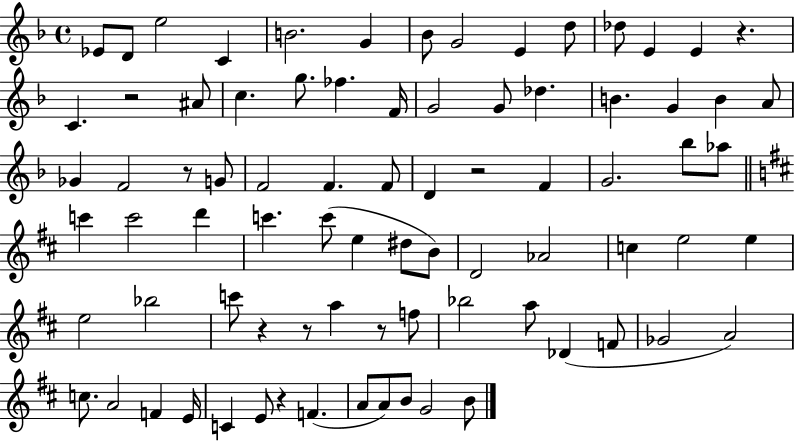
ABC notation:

X:1
T:
M:C
L:1/8
K:F
_E D =e4 C2 | =B6 G2 | B G4 E2 d | _d E2 E2 z3 |
C3 z4 ^A | c3 g3/2 _f3 =F/2 | G4 G _d3 | =B3 G2 =B2 A |
_G2 F4 z =G | F4 F3 F | D2 z4 F2 | G6 b _a ||
K:D
=c'2 =c'4 d'2 | =c'3 (=c' e2 ^d B) | D4 _A4 | =c2 e4 e2 |
e4 _b4 | =c' z2 z a2 z =f | _b4 a (_D2 =F | _G4 A4) |
=c3/2 A4 =F2 E/2 | =C2 E z2 (=F3 | A A) B G4 B |]